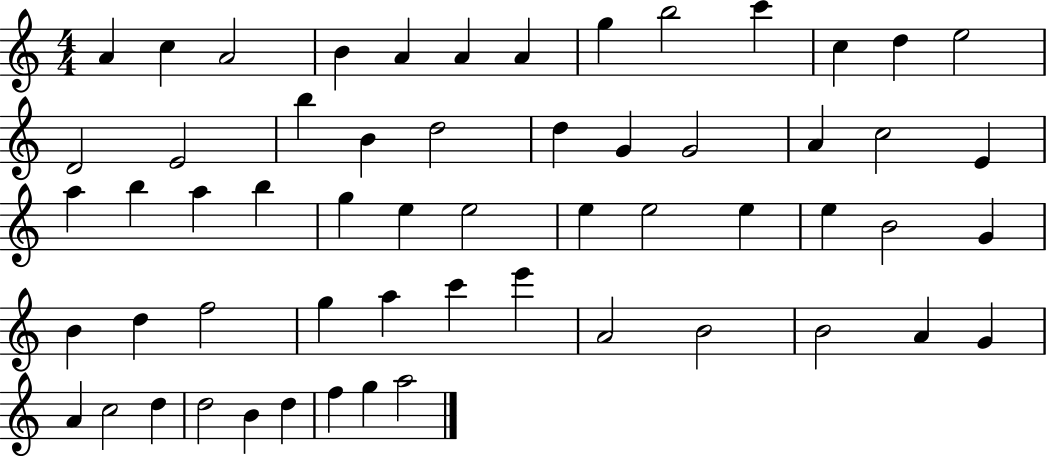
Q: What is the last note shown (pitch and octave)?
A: A5